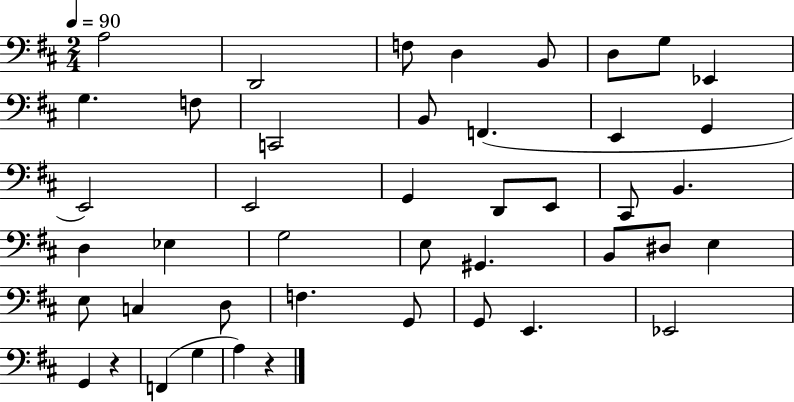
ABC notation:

X:1
T:
M:2/4
L:1/8
Q:1/4=90
K:D clef=bass
A,4 | D,,4 | =F, D,2 B,, | D, G, _E,,2 |
G,3 =F, | =C,,4 | B,, (=F,,3 | E,,2 G,,2 |
E,,4) | E,,4 | G,,2 D,, E,, | C,, B,,3 |
D,2 _E,2 | G,4 | E, ^G,,3 | B,, ^D, E,2 |
E, =C,2 D, | =F,3 G,, | G,, E,,3 | _E,,4 |
G,,2 z2 | (=F,,2 G,2 | A,2) z2 |]